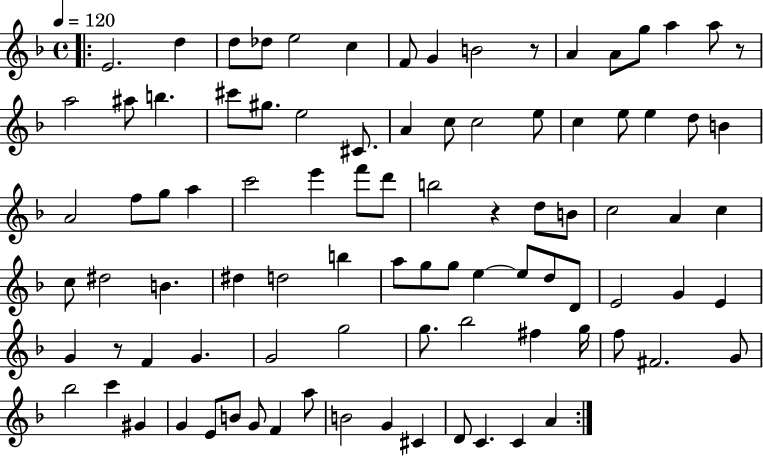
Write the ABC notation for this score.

X:1
T:
M:C
L:1/8
Q:1/4=120
K:F
|: E6 d2 | d _d e4 c2 | F G2 =B4 z | A2 A g a2 a z |
a4 ^a =b3 | ^c' ^g3/2 e4 ^C3/2 | A2 c c4 e | c2 e e2 d =B2 |
A4 f g a2 | c'4 e'2 f' d' | =b4 z2 d =B | c4 A2 c2 |
c ^d4 =B3 | ^d2 =d4 =b2 | a g g e2- e d D | E4 G2 E2 |
G2 z F2 G3 | G4 g4 | g3/2 b4 ^f2 g/2 | f ^F6 G |
b4 c'2 ^G2 | G2 E =B G F2 a | =B4 G2 ^C2 | D C3 C2 A2 :|